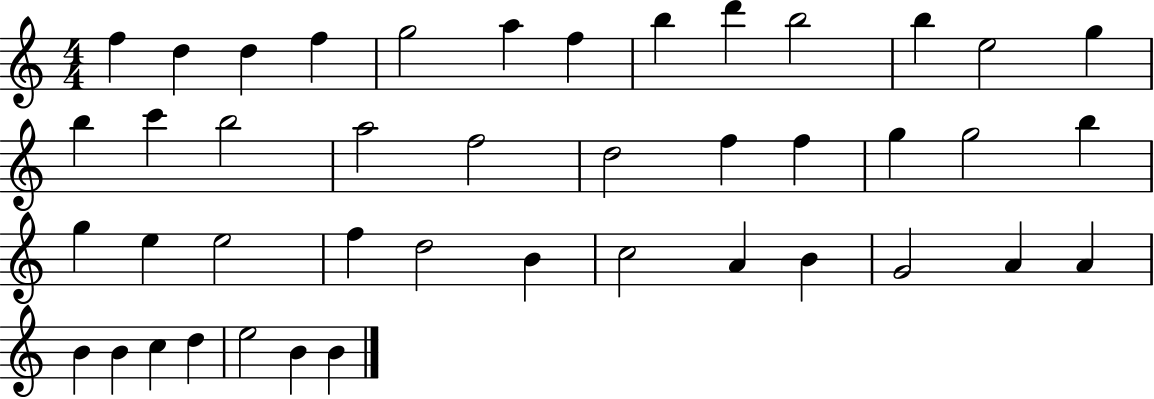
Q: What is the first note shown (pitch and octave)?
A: F5